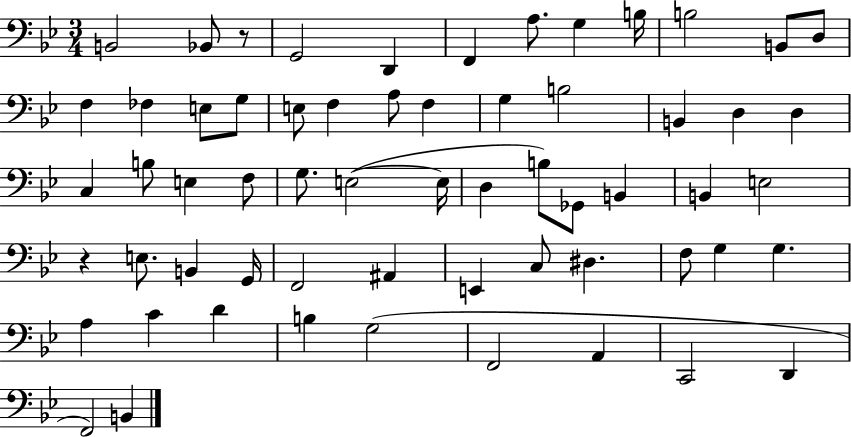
B2/h Bb2/e R/e G2/h D2/q F2/q A3/e. G3/q B3/s B3/h B2/e D3/e F3/q Fb3/q E3/e G3/e E3/e F3/q A3/e F3/q G3/q B3/h B2/q D3/q D3/q C3/q B3/e E3/q F3/e G3/e. E3/h E3/s D3/q B3/e Gb2/e B2/q B2/q E3/h R/q E3/e. B2/q G2/s F2/h A#2/q E2/q C3/e D#3/q. F3/e G3/q G3/q. A3/q C4/q D4/q B3/q G3/h F2/h A2/q C2/h D2/q F2/h B2/q